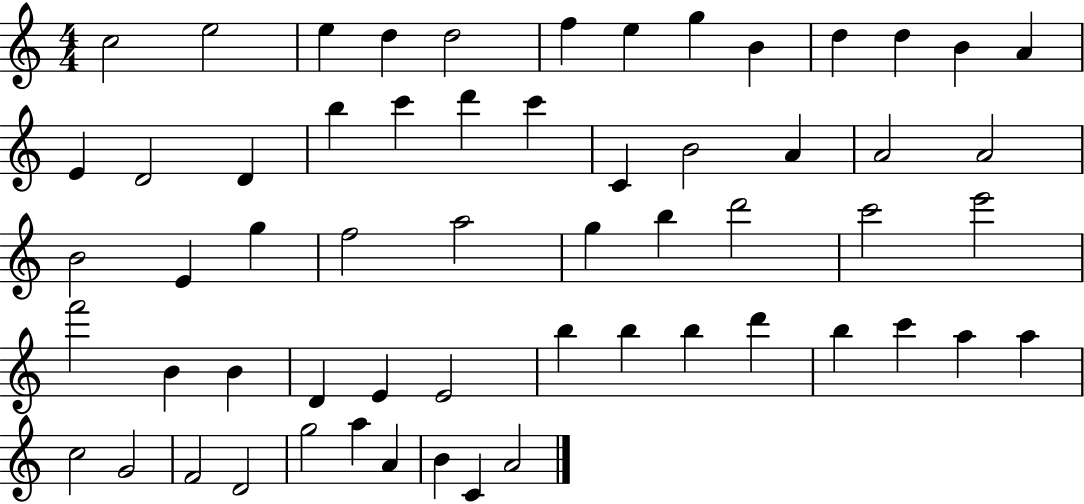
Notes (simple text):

C5/h E5/h E5/q D5/q D5/h F5/q E5/q G5/q B4/q D5/q D5/q B4/q A4/q E4/q D4/h D4/q B5/q C6/q D6/q C6/q C4/q B4/h A4/q A4/h A4/h B4/h E4/q G5/q F5/h A5/h G5/q B5/q D6/h C6/h E6/h F6/h B4/q B4/q D4/q E4/q E4/h B5/q B5/q B5/q D6/q B5/q C6/q A5/q A5/q C5/h G4/h F4/h D4/h G5/h A5/q A4/q B4/q C4/q A4/h